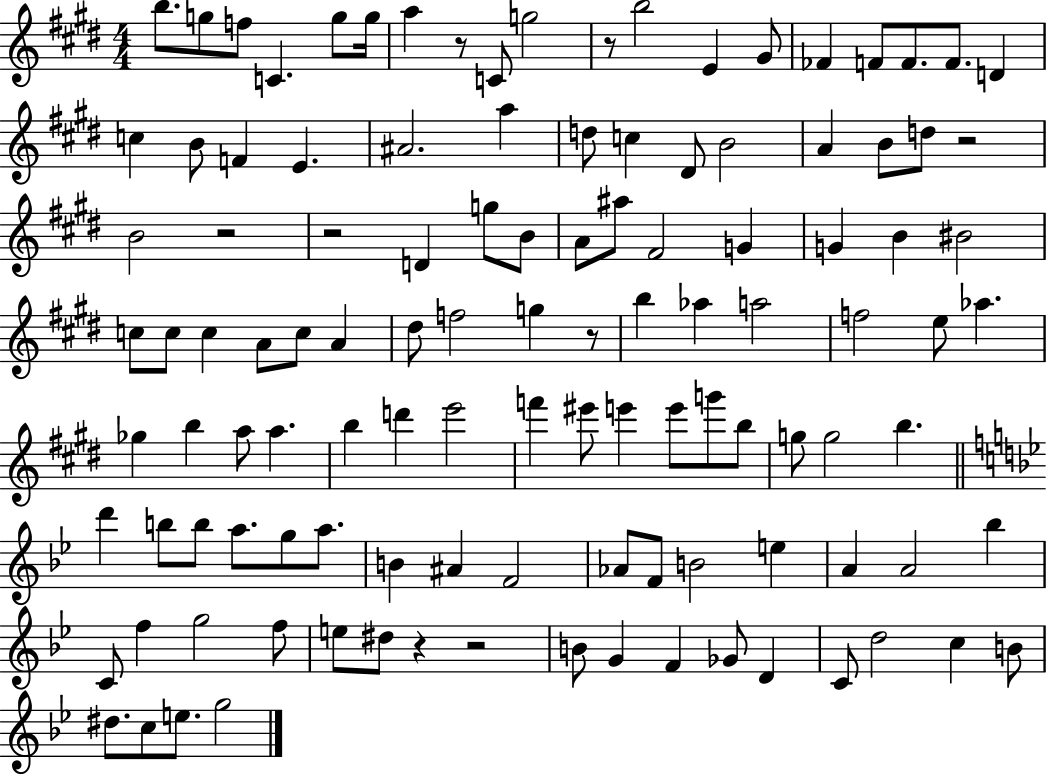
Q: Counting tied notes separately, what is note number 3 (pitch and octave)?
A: F5